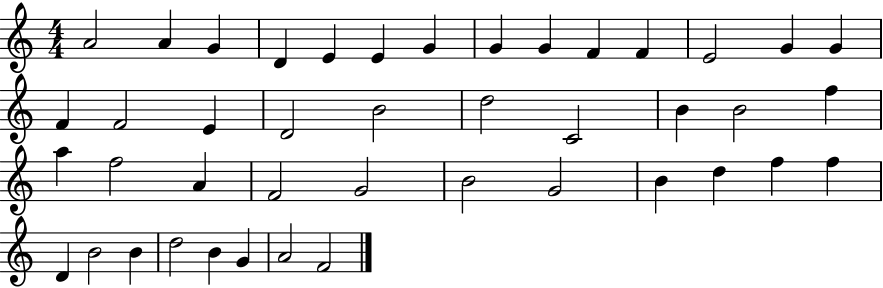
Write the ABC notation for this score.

X:1
T:
M:4/4
L:1/8
K:C
A4 A2 G2 | D2 E2 E2 G2 | G2 G2 F2 F2 | E4 G2 G2 |
F2 F4 E2 | D4 B4 | d4 C4 | B2 B4 f2 |
a2 f4 A2 | F4 G4 | B4 G4 | B2 d2 f2 f2 |
D2 B4 B2 | d4 B2 G2 | A4 F4 |]